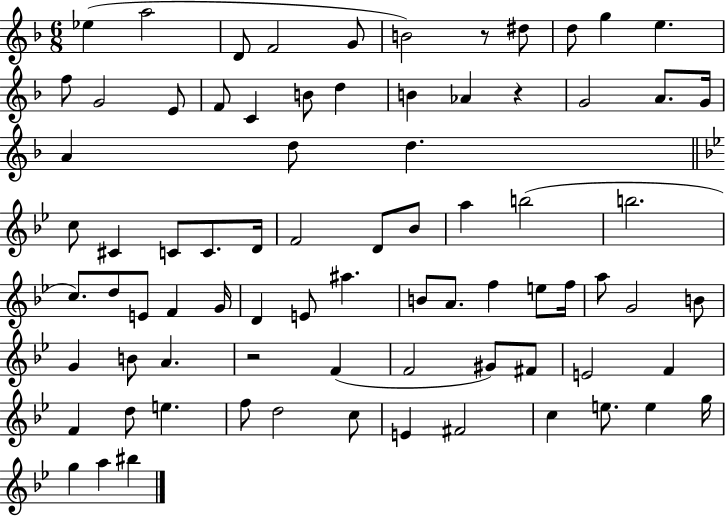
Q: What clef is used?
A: treble